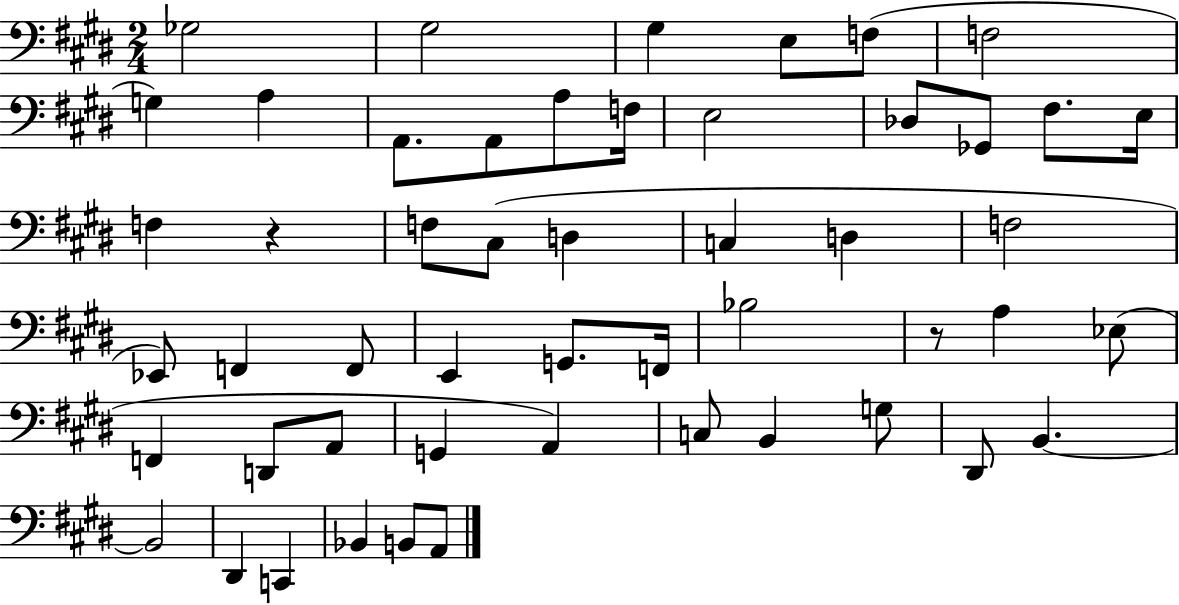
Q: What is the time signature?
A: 2/4